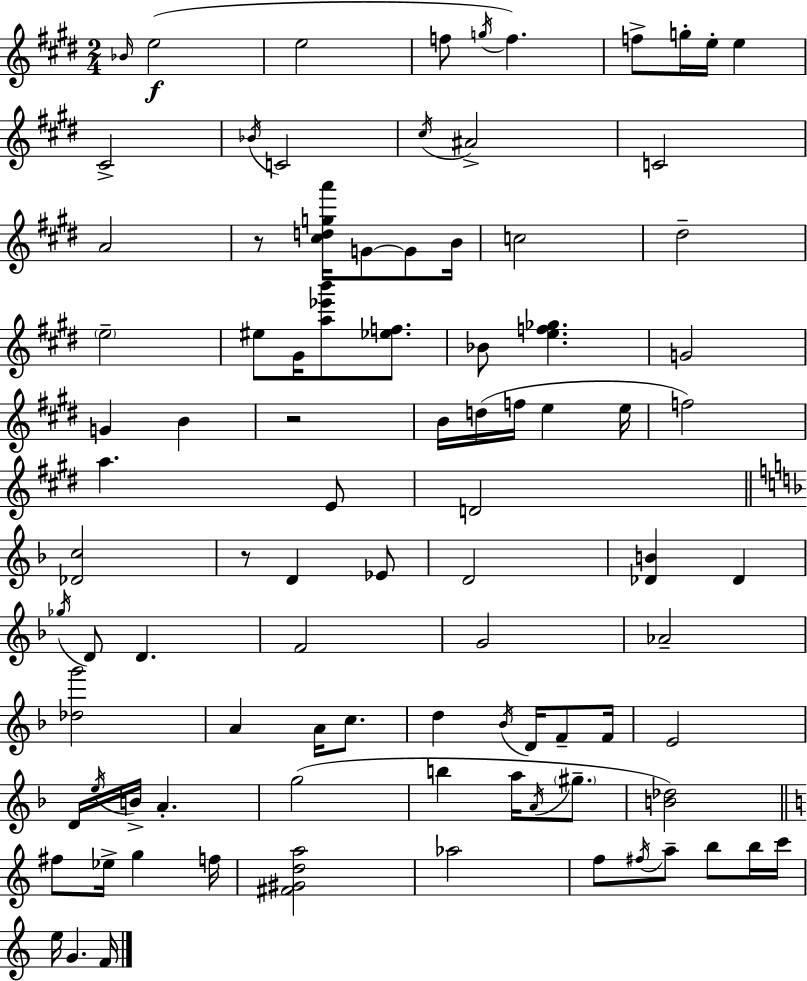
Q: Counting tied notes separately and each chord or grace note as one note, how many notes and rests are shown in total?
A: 92